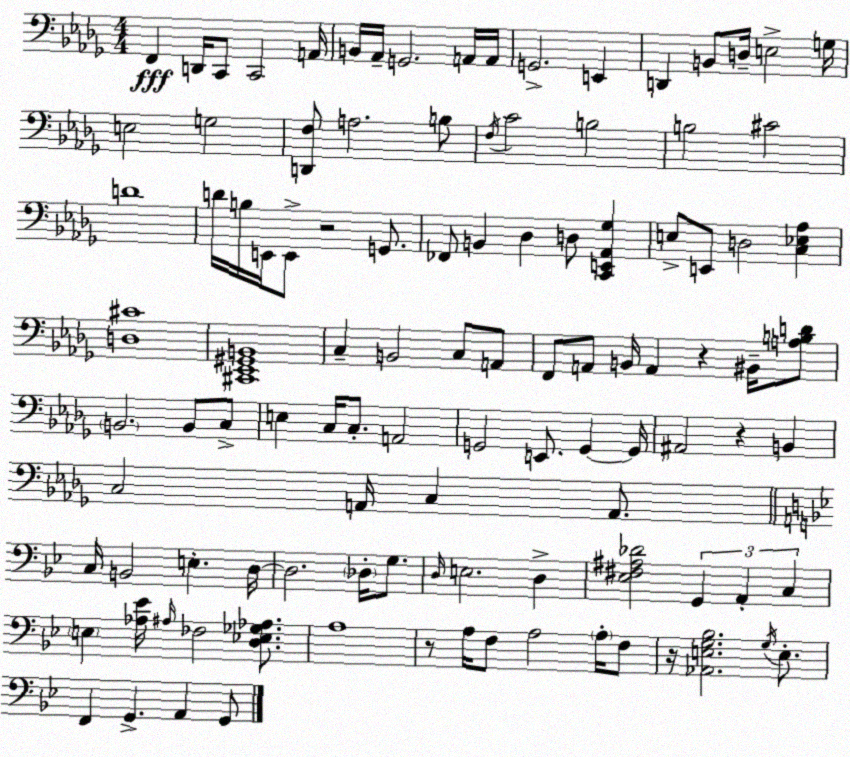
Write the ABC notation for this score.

X:1
T:
M:4/4
L:1/8
K:Bbm clef=bass
!fff!F,,2 =D,,/2 C,, C,,4 =A,,/2 | =B,,/2 !tenuto!A,,/2 =G,,6 =A,,/2 =A,,/2 | !accent!=G,,6 =E,,2 | =D,,2 =B,, !tenuto!=D,/2 !accent!=E,4 =G,/2 |
=E,4 =G,4 | [=D,,F,] =A,6 =B, | {/F,/2} C4 =B,4 | =B,4 ^C4 |
=D8 | =D/2 =B,/2 =E,,/2 !accent!=E,, z4 =G,,3/2 | _F,, =B,,2 D,2 =D, [C,,=E,,A,,G,]2 | !accent!=E, =E,, =D,4 [C,_E,A,]2 |
[=D,^C]8 | [^C,,E,,^G,,=B,,]8 | !tenuto!C,2 =B,,4 C, =A,, | F,, =A,, =B,,/2 =A,,2 z2 !tenuto!^B,,/2 [=A,=B,=D] |
=B,,6 =B,, !accent!C, | =E,2 C,/2 .C,3/2 =A,,4 | =G,,4 =E,,3/2 =G,,2- =G,,/2 | ^A,,4 z2 =B,,2 |
C,4 =A,,/2 C,2 =A,,3/2 ||
K:Bb clef=bass
C,/2 =B,,4 .=E,3 D,/2- | D,6 ._D,/2 G,3/2 | {D,/2} =E,6 !accent!D,2 | [E,^F,^A,_D]4 (3G,,2 .=A,,2 C,2 |
=E,2 [_A,_E]/2 {^A,/2} _F,4 [D,_E,_G,_A,]3/2 | A,8 | z A,/2 F, A,4 .A,/2 F, | z/2 [_A,,=E,G,B,]6 {/G,/2} .=E,3/2 |
F,,2 !accent!G,,3 A,,2 G,, |]